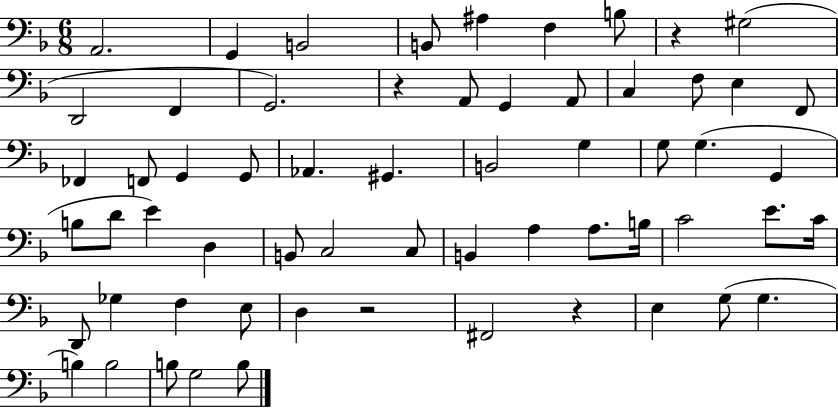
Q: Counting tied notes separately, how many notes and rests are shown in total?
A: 61